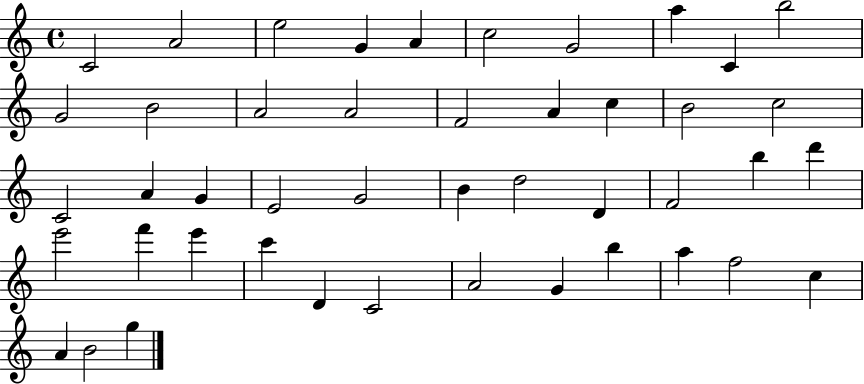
{
  \clef treble
  \time 4/4
  \defaultTimeSignature
  \key c \major
  c'2 a'2 | e''2 g'4 a'4 | c''2 g'2 | a''4 c'4 b''2 | \break g'2 b'2 | a'2 a'2 | f'2 a'4 c''4 | b'2 c''2 | \break c'2 a'4 g'4 | e'2 g'2 | b'4 d''2 d'4 | f'2 b''4 d'''4 | \break e'''2 f'''4 e'''4 | c'''4 d'4 c'2 | a'2 g'4 b''4 | a''4 f''2 c''4 | \break a'4 b'2 g''4 | \bar "|."
}